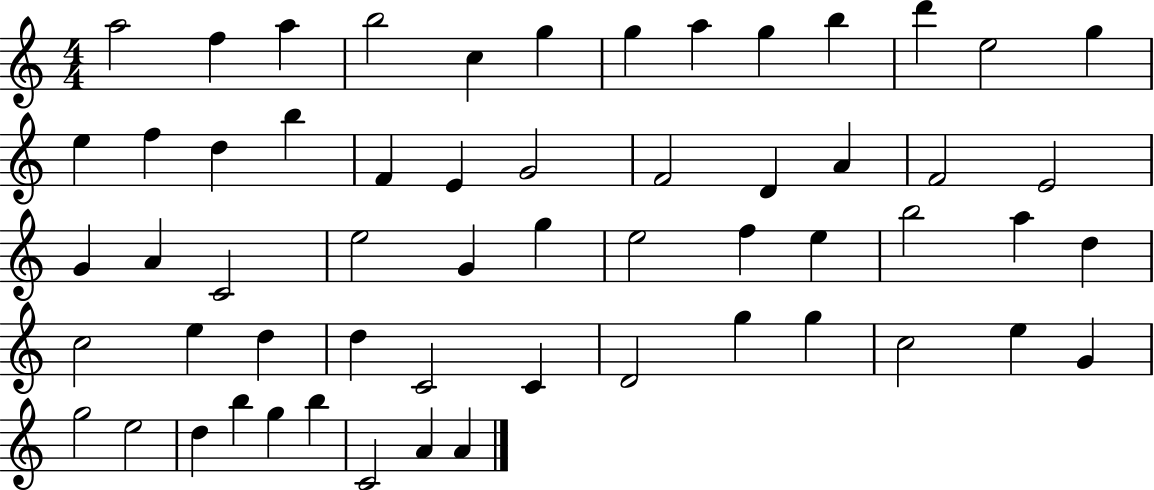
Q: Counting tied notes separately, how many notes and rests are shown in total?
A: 58